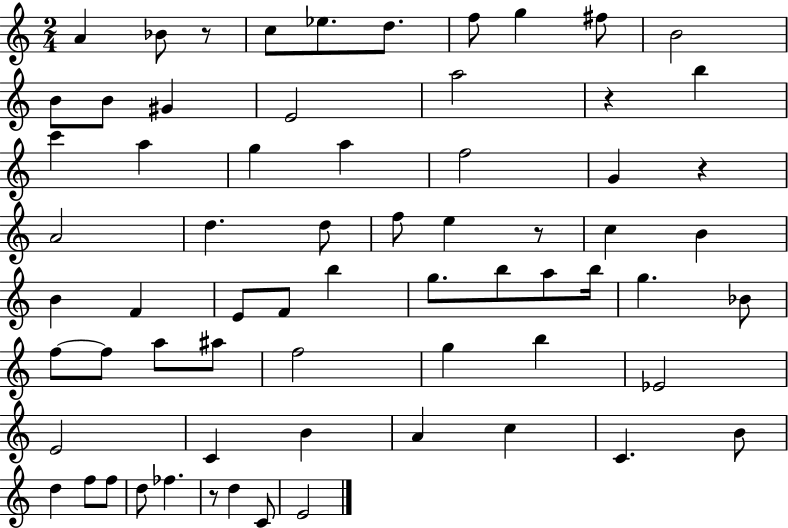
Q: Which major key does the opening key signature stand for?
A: C major